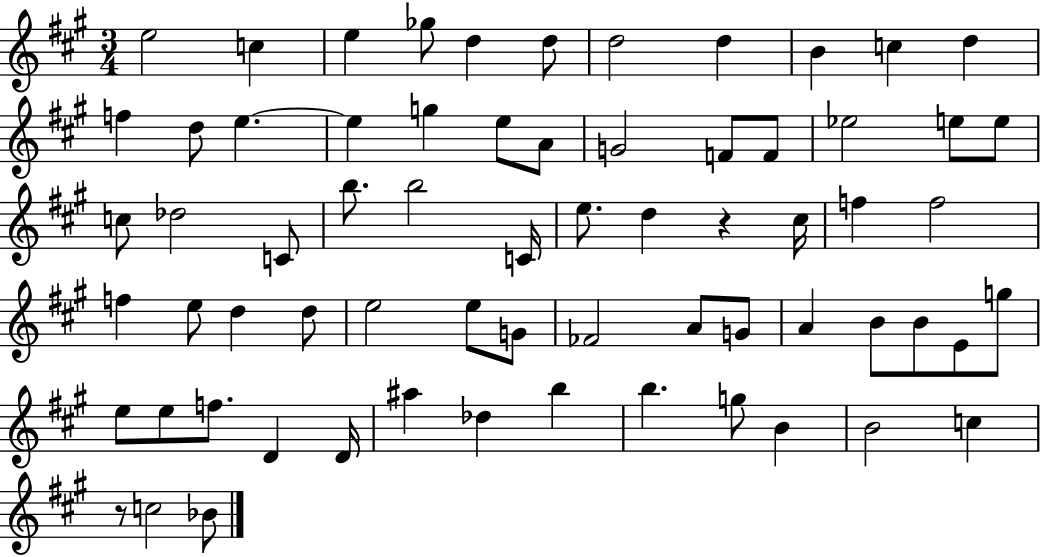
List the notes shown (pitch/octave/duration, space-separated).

E5/h C5/q E5/q Gb5/e D5/q D5/e D5/h D5/q B4/q C5/q D5/q F5/q D5/e E5/q. E5/q G5/q E5/e A4/e G4/h F4/e F4/e Eb5/h E5/e E5/e C5/e Db5/h C4/e B5/e. B5/h C4/s E5/e. D5/q R/q C#5/s F5/q F5/h F5/q E5/e D5/q D5/e E5/h E5/e G4/e Fb4/h A4/e G4/e A4/q B4/e B4/e E4/e G5/e E5/e E5/e F5/e. D4/q D4/s A#5/q Db5/q B5/q B5/q. G5/e B4/q B4/h C5/q R/e C5/h Bb4/e